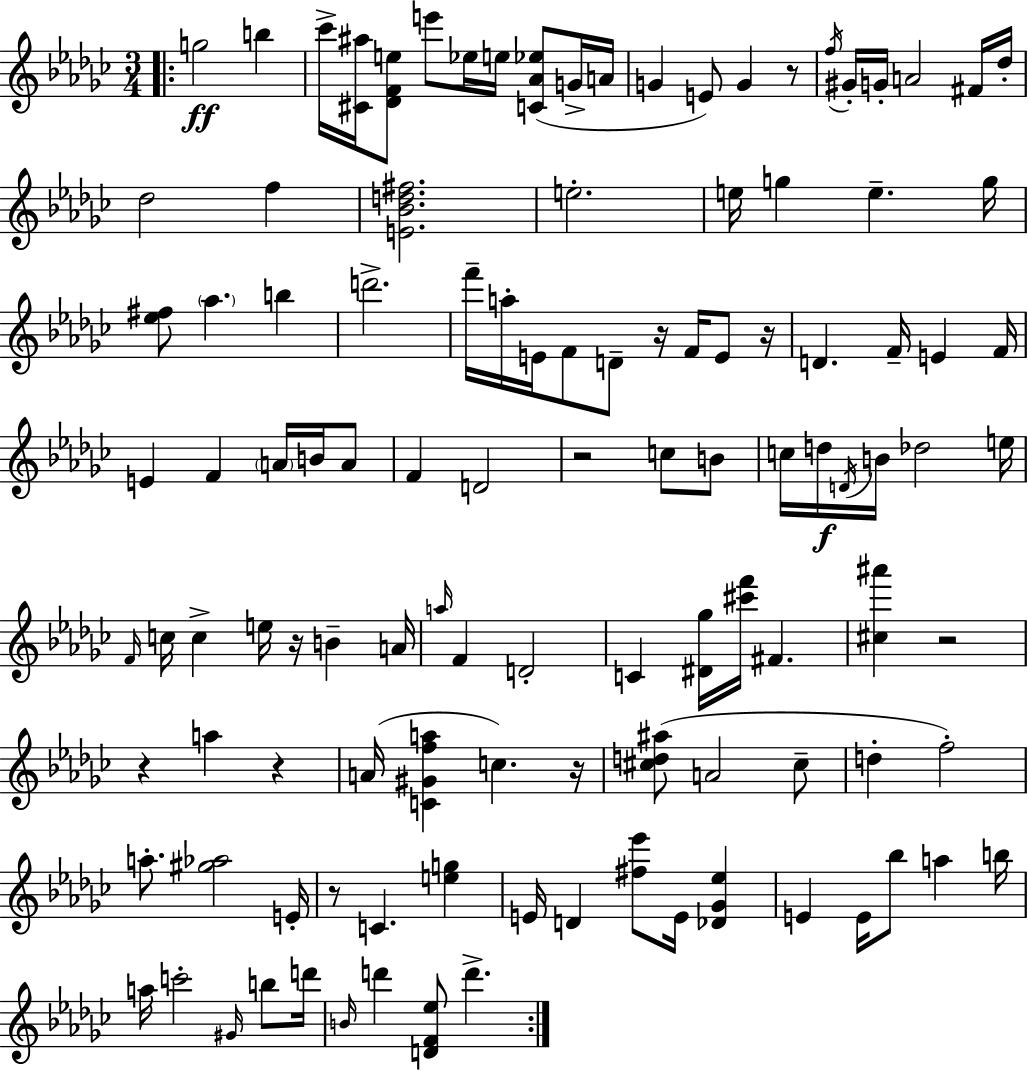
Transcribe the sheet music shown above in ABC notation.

X:1
T:
M:3/4
L:1/8
K:Ebm
|: !ff!=g4 =b2 | !accent!c'/2 [^C^a]/2 [DF=e] =e' _e/2 =e/2 ([=C_A_e] !accent!=G/2 =A/2 | =G2 =E) =G2 z | {/f/2} .^G/2 .=G/2 =A4 ^F/2 .d/2 |
d4 f2 | [=EB=d^f]6 | .=e6 | =e/2 =g2 !tenuto!=e3 =g/2 |
[e^f] a3 =b2 | !accent!=d'6 | !tenuto!f'/2 .=a/2 =E/2 F !tenuto!=D z/2 F/2 =E z/2 | =D3 !tenuto!F/2 =E2 F/2 |
=E2 F2 =A/2 =B/2 =A | F2 =D4 | z4 =c =B | =c/2 !f!=d/2 {/=D/2} =B/2 _d4 =e/2 |
{F/2} =c/2 !accent!=c2 =e/2 z/2 !tenuto!=B2 =A/2 | {=a/2} F2 .=D4 | =C2 [^Dg]/2 [^c'f']/2 ^F3 | [^c^a']2 z4 |
z2 =a2 z2 | (=A/2 [=C^Gf=a]2 =c3) z/2 | ([^c=d^a] =A4 !tenuto!^c | .=d2 .f4) |
.=a3/2 [^g_a]4 .=E/2 | z =C3 [=e=g]2 | =E/2 =D2 [^f_e'] =E/2 [_DG_e]2 | =E2 =E/2 b =a2 =b/2 |
=a/2 .=c'4 {^G/2} =b =d'/2 | {=B/2} =d'2 [=DFe] !accent!=d'3 :|